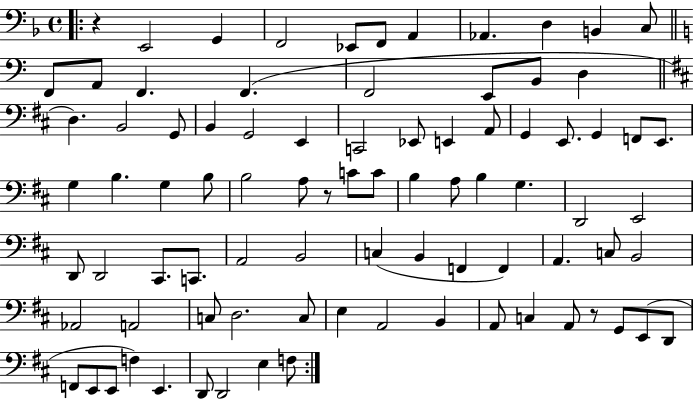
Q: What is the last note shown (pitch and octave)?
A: F3